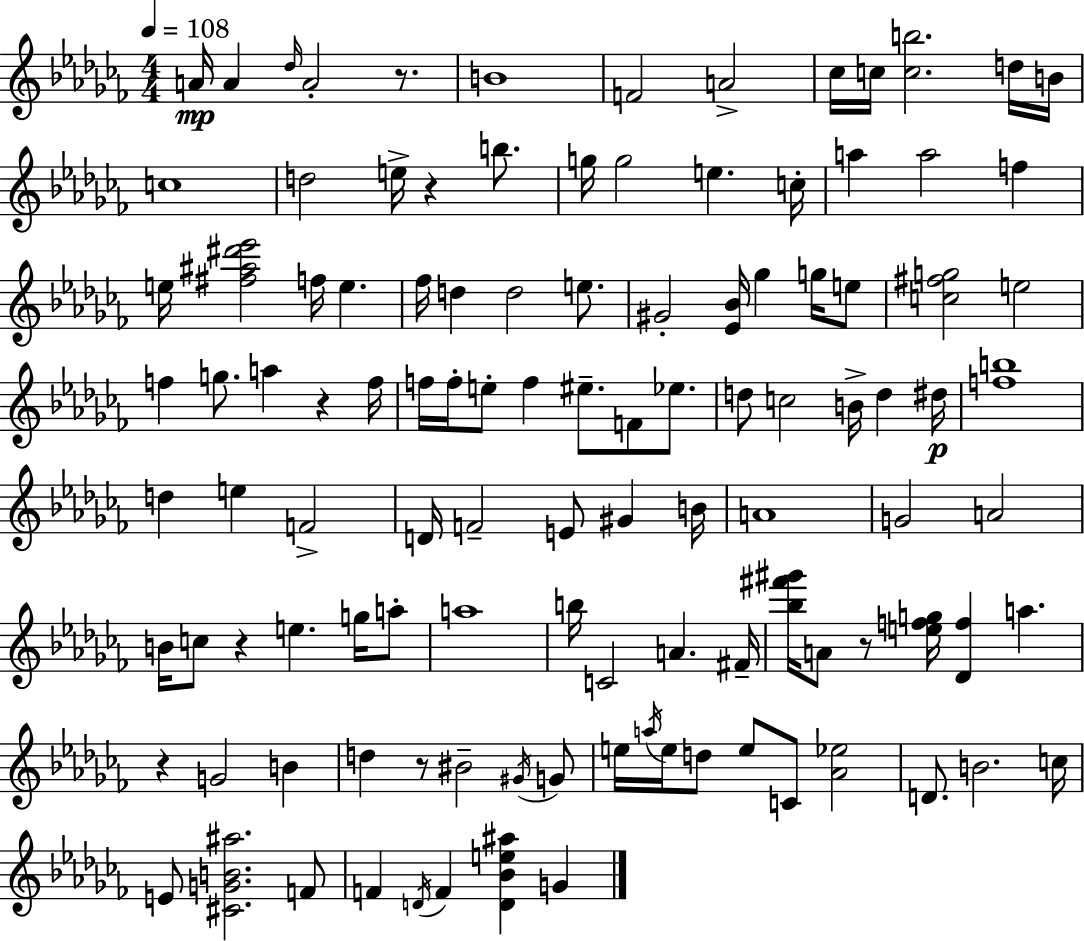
{
  \clef treble
  \numericTimeSignature
  \time 4/4
  \key aes \minor
  \tempo 4 = 108
  a'16\mp a'4 \grace { des''16 } a'2-. r8. | b'1 | f'2 a'2-> | ces''16 c''16 <c'' b''>2. d''16 b'16 | \break c''1 | d''2 e''16-> r4 b''8. | g''16 g''2 e''4. c''16-. | a''4 a''2 f''4 | \break e''16 <fis'' ais'' dis''' ees'''>2 f''16 e''4. | fes''16 d''4 d''2 e''8. | gis'2-. <ees' bes'>16 ges''4 g''16 e''8 | <c'' fis'' g''>2 e''2 | \break f''4 g''8. a''4 r4 f''16 | f''16 f''16-. e''8-. f''4 eis''8.-- f'8 ees''8. | d''8 c''2 b'16-> d''4 dis''16\p | <f'' b''>1 | \break d''4 e''4 f'2-> | d'16 f'2-- e'8 gis'4 b'16 | a'1 | g'2 a'2 | \break b'16 c''8 r4 e''4. g''16 a''8-. | a''1 | b''16 c'2 a'4. fis'16-- | <bes'' fis''' gis'''>16 a'8 r8 <e'' f'' g''>16 <des' f''>4 a''4. | \break r4 g'2 b'4 | d''4 r8 bis'2-- \acciaccatura { gis'16 } g'8 | e''16 \acciaccatura { a''16 } e''16 d''8 e''8 c'8 <aes' ees''>2 | d'8. b'2. c''16 | \break e'8 <cis' g' b' ais''>2. f'8 | f'4 \acciaccatura { d'16 } f'4 <d' bes' e'' ais''>4 g'4 | \bar "|."
}